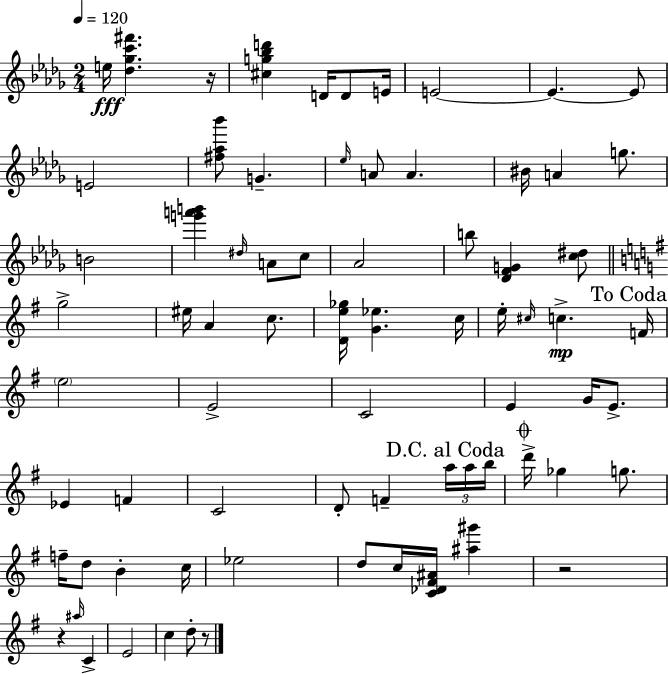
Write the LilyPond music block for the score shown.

{
  \clef treble
  \numericTimeSignature
  \time 2/4
  \key bes \minor
  \tempo 4 = 120
  e''16\fff <des'' ges'' c''' fis'''>4. r16 | <cis'' g'' bes'' d'''>4 d'16 d'8 e'16 | e'2~ | e'4.~ e'8 | \break e'2 | <fis'' aes'' bes'''>8 g'4.-- | \grace { ees''16 } a'8 a'4. | bis'16 a'4 g''8. | \break b'2 | <g''' a''' b'''>4 \grace { dis''16 } a'8 c''8 | aes'2 | b''8 <des' f' g'>4 <c'' dis''>8 | \break \bar "||" \break \key g \major g''2-> | eis''16 a'4 c''8. | <d' e'' ges''>16 <g' ees''>4. c''16 | e''16-. \grace { cis''16 }\mp c''4.-> f'16 | \break \once \override Score.RehearsalMark.break-visibility = #begin-of-line-invisible \once \override Score.RehearsalMark.self-alignment-X = #RIGHT \mark "To Coda" \parenthesize e''2 | e'2-> | c'2 | e'4 g'16 e'8.-> | \break ees'4 f'4 | c'2 | d'8-. f'4-- \tuplet 3/2 { a''16 a''16 b''16 } | \once \override Score.RehearsalMark.break-visibility = #begin-of-line-invisible \once \override Score.RehearsalMark.self-alignment-X = #RIGHT \mark "D.C. al Coda" <>^\markup { \musicglyph "scripts.coda" } d'''16-> ges''4 g''8. | \break f''16-- d''8 b'4-. c''16 | ees''2 | d''8 c''16 <c' des' fis' ais'>16 <ais'' gis'''>4 | r2 | \break r4 \grace { ais''16 } c'4-> | e'2 | c''4 d''8-. r8 | \bar "|."
}